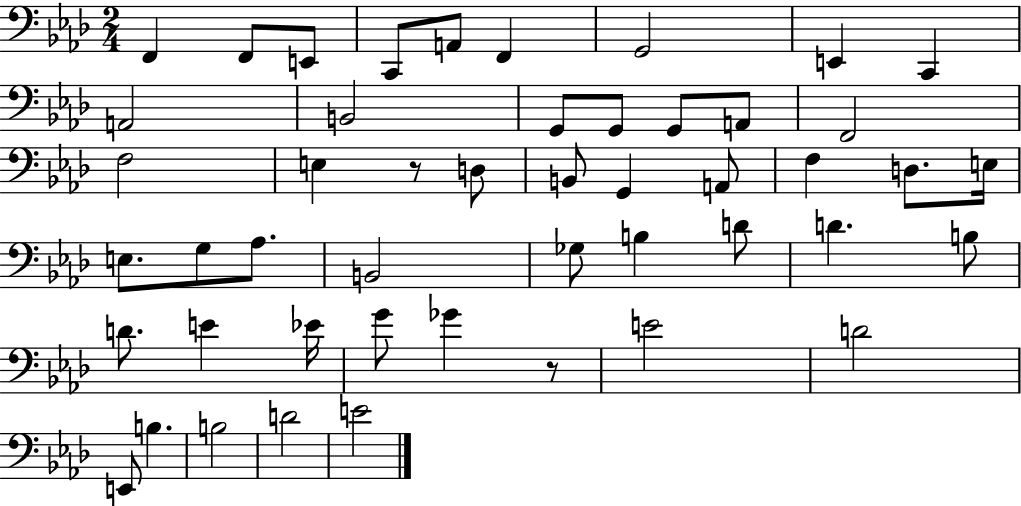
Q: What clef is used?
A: bass